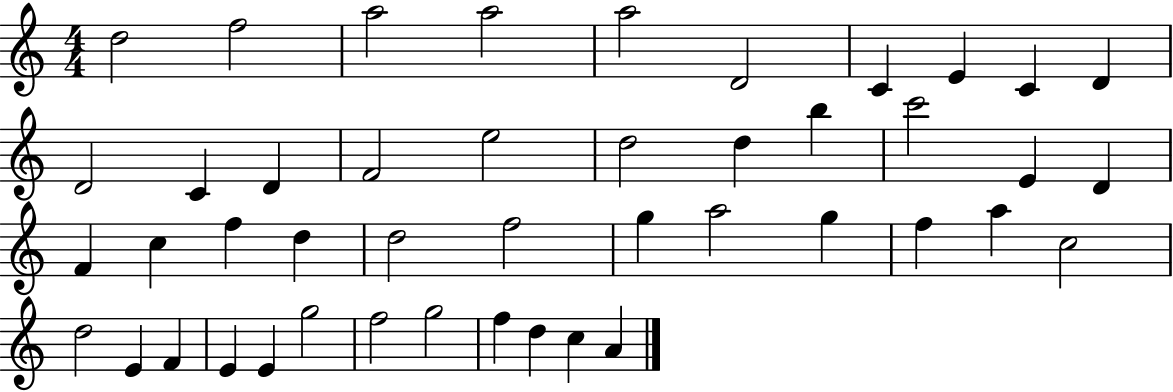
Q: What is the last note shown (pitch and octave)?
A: A4